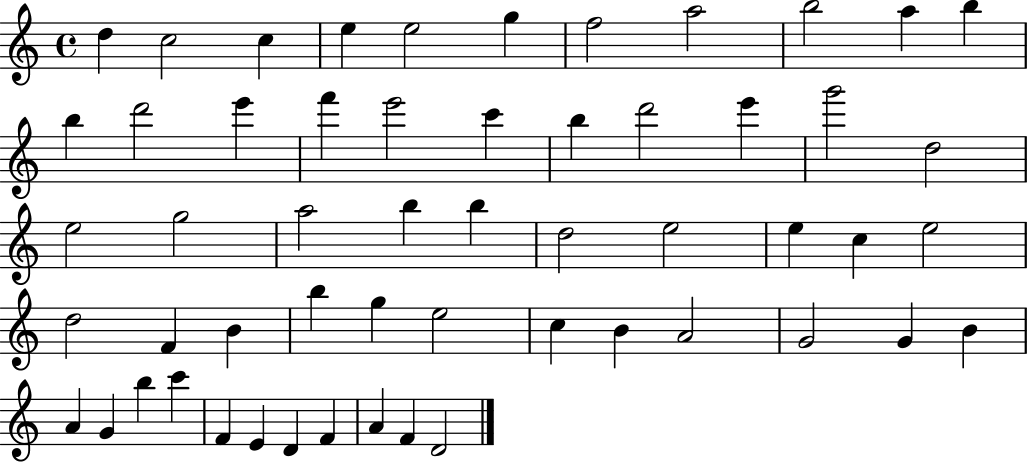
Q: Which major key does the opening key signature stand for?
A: C major